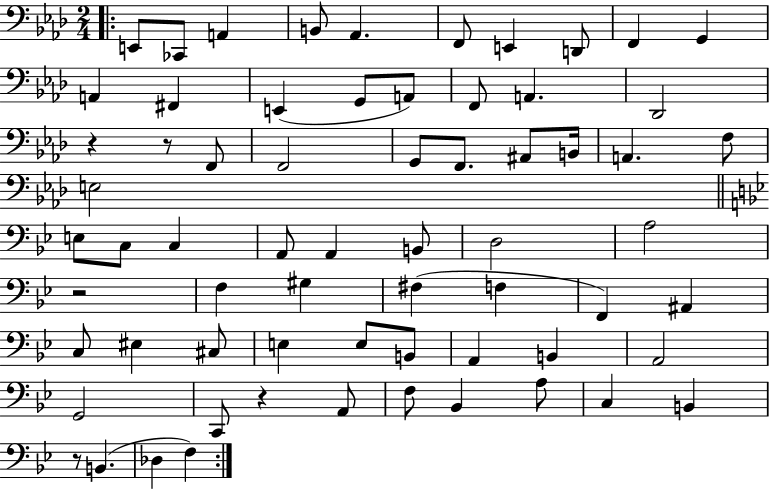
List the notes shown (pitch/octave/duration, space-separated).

E2/e Cb2/e A2/q B2/e Ab2/q. F2/e E2/q D2/e F2/q G2/q A2/q F#2/q E2/q G2/e A2/e F2/e A2/q. Db2/h R/q R/e F2/e F2/h G2/e F2/e. A#2/e B2/s A2/q. F3/e E3/h E3/e C3/e C3/q A2/e A2/q B2/e D3/h A3/h R/h F3/q G#3/q F#3/q F3/q F2/q A#2/q C3/e E#3/q C#3/e E3/q E3/e B2/e A2/q B2/q A2/h G2/h C2/e R/q A2/e F3/e Bb2/q A3/e C3/q B2/q R/e B2/q. Db3/q F3/q